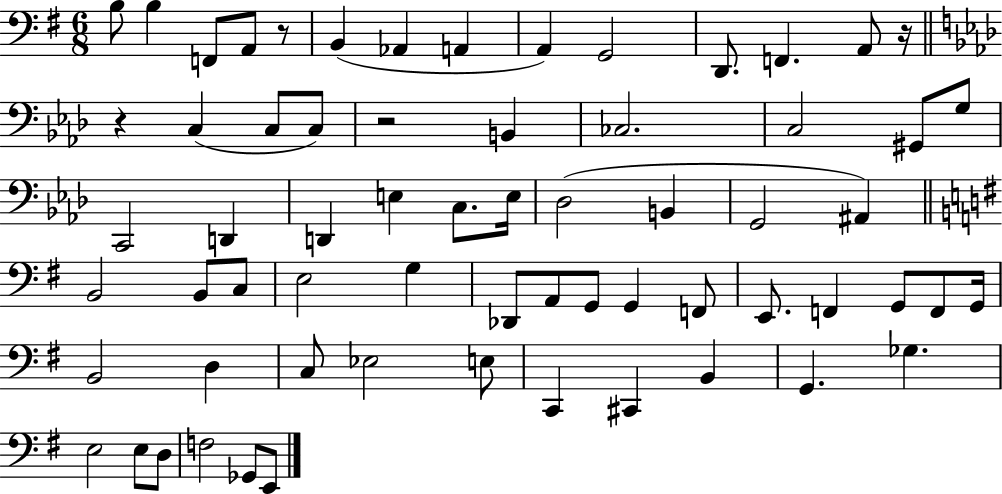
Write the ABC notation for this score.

X:1
T:
M:6/8
L:1/8
K:G clef=bass
B, B,2 =F,, A,, z | (B,,2 _A,,2 =A,,2 | A,,2) G,,4 | D,,3/2 =F,,3 A,, z/2 ||
K:Ab clef=bass
z2 (C,2 C, C,) | z4 =B,,2 | _C,6 | C,4 ^G,, =G, |
C,,4 =D,,2 | =D,,2 =E,2 C,3/2 =E,/2 | (D,4 =B,,2 | G,,4 ^A,,2) ||
K:Em clef=bass
B,,4 B,, C, | E,4 G,2 | _D,, A,, G,, G,,2 =F,, | E,,3/2 =F,,2 G,, =F,, G,,/2 |
B,,4 D,2 | C, _E,4 =E, | C,,2 ^C,,2 B,,2 | G,,3 _G,3 |
E,4 E, D, | =F,4 _G,, E,, |]